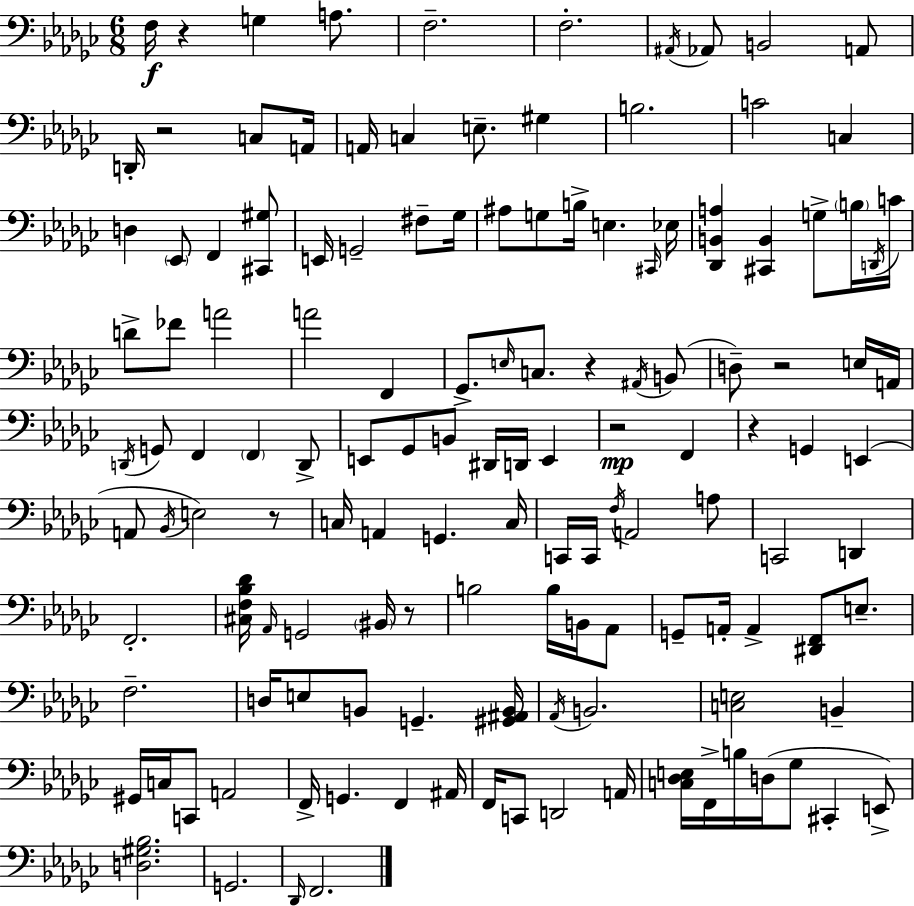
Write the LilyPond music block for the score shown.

{
  \clef bass
  \numericTimeSignature
  \time 6/8
  \key ees \minor
  f16\f r4 g4 a8. | f2.-- | f2.-. | \acciaccatura { ais,16 } aes,8 b,2 a,8 | \break d,16-. r2 c8 a,16 | a,16 c4 e8.-- gis4 | b2. | c'2 c4 | \break d4 \parenthesize ees,8 f,4 <cis, gis>8 | e,16 g,2-- fis8-- ges16 | ais8 g8 b16-> e4. \grace { cis,16 } ees16 | <des, b, a>4 <cis, b,>4 g8-> \parenthesize b16 \acciaccatura { d,16 } c'16 | \break d'8-> fes'8 a'2 | a'2 f,4 | ges,8.-> \grace { e16 } c8. r4 \acciaccatura { ais,16 }( b,8 | d8--) r2 e16 a,16 | \break \acciaccatura { d,16 } g,8 f,4 \parenthesize f,4 d,8-> | e,8 ges,8 b,8 dis,16 d,16 e,4 | r2\mp f,4 | r4 g,4 e,4( | \break a,8 \acciaccatura { bes,16 } e2) r8 | c16 a,4 g,4. c16 | c,16 c,16 \acciaccatura { f16 } a,2 a8 | c,2 d,4 | \break f,2.-. | <cis f bes des'>16 \grace { aes,16 } g,2 \parenthesize bis,16 r8 | b2 b16 b,16 aes,8 | g,8-- a,16-. a,4-> <dis, f,>8 e8.-- | \break f2.-- | d16 e8 b,8 g,4.-- <gis, ais, b,>16 | \acciaccatura { aes,16 } b,2. | <c e>2 b,4-- | \break gis,16 c16 c,8 a,2 | f,16-> g,4. f,4 ais,16 | f,16 c,8 d,2 a,16 | <c des e>16 f,16-> b16 d16( ges8 cis,4-. e,8->) | \break <d gis bes>2. | g,2. | \grace { des,16 } f,2. | \bar "|."
}